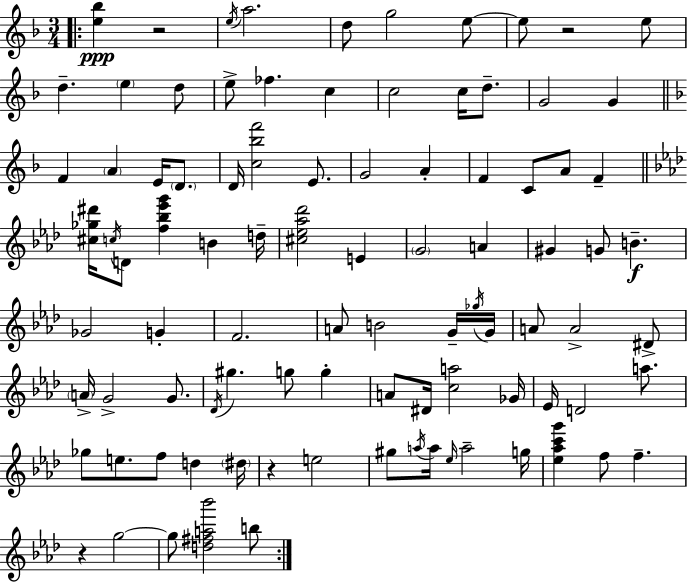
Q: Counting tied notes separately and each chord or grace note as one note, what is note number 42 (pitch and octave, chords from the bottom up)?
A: A4